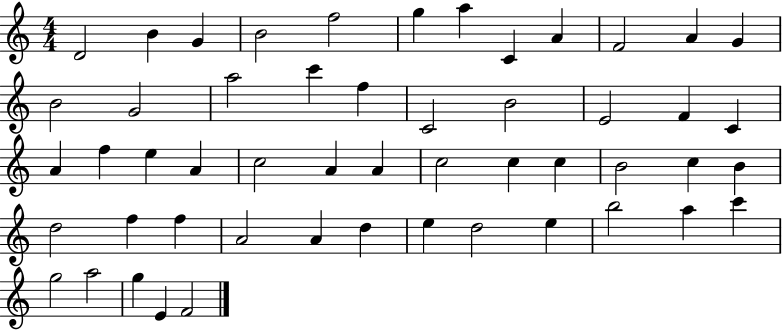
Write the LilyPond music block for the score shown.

{
  \clef treble
  \numericTimeSignature
  \time 4/4
  \key c \major
  d'2 b'4 g'4 | b'2 f''2 | g''4 a''4 c'4 a'4 | f'2 a'4 g'4 | \break b'2 g'2 | a''2 c'''4 f''4 | c'2 b'2 | e'2 f'4 c'4 | \break a'4 f''4 e''4 a'4 | c''2 a'4 a'4 | c''2 c''4 c''4 | b'2 c''4 b'4 | \break d''2 f''4 f''4 | a'2 a'4 d''4 | e''4 d''2 e''4 | b''2 a''4 c'''4 | \break g''2 a''2 | g''4 e'4 f'2 | \bar "|."
}